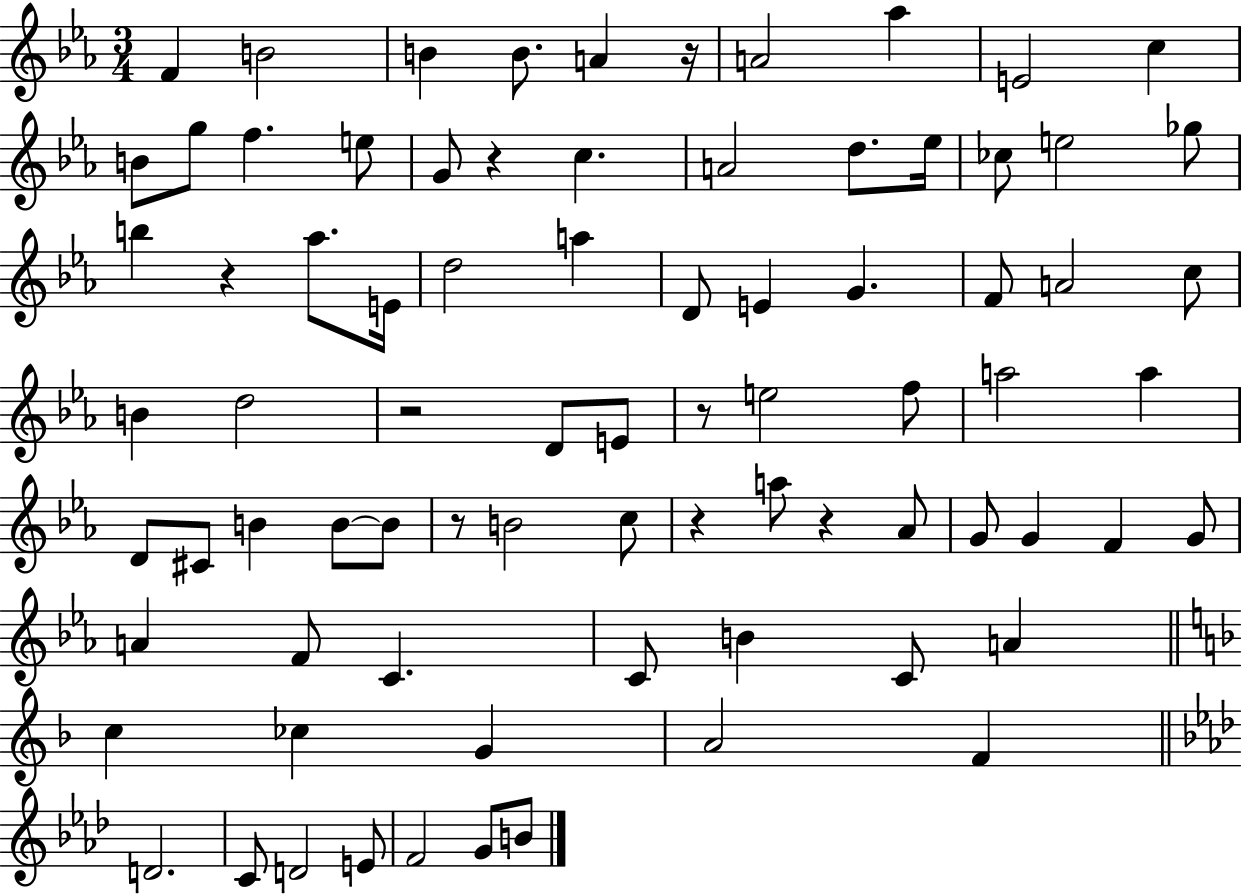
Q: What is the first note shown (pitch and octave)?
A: F4